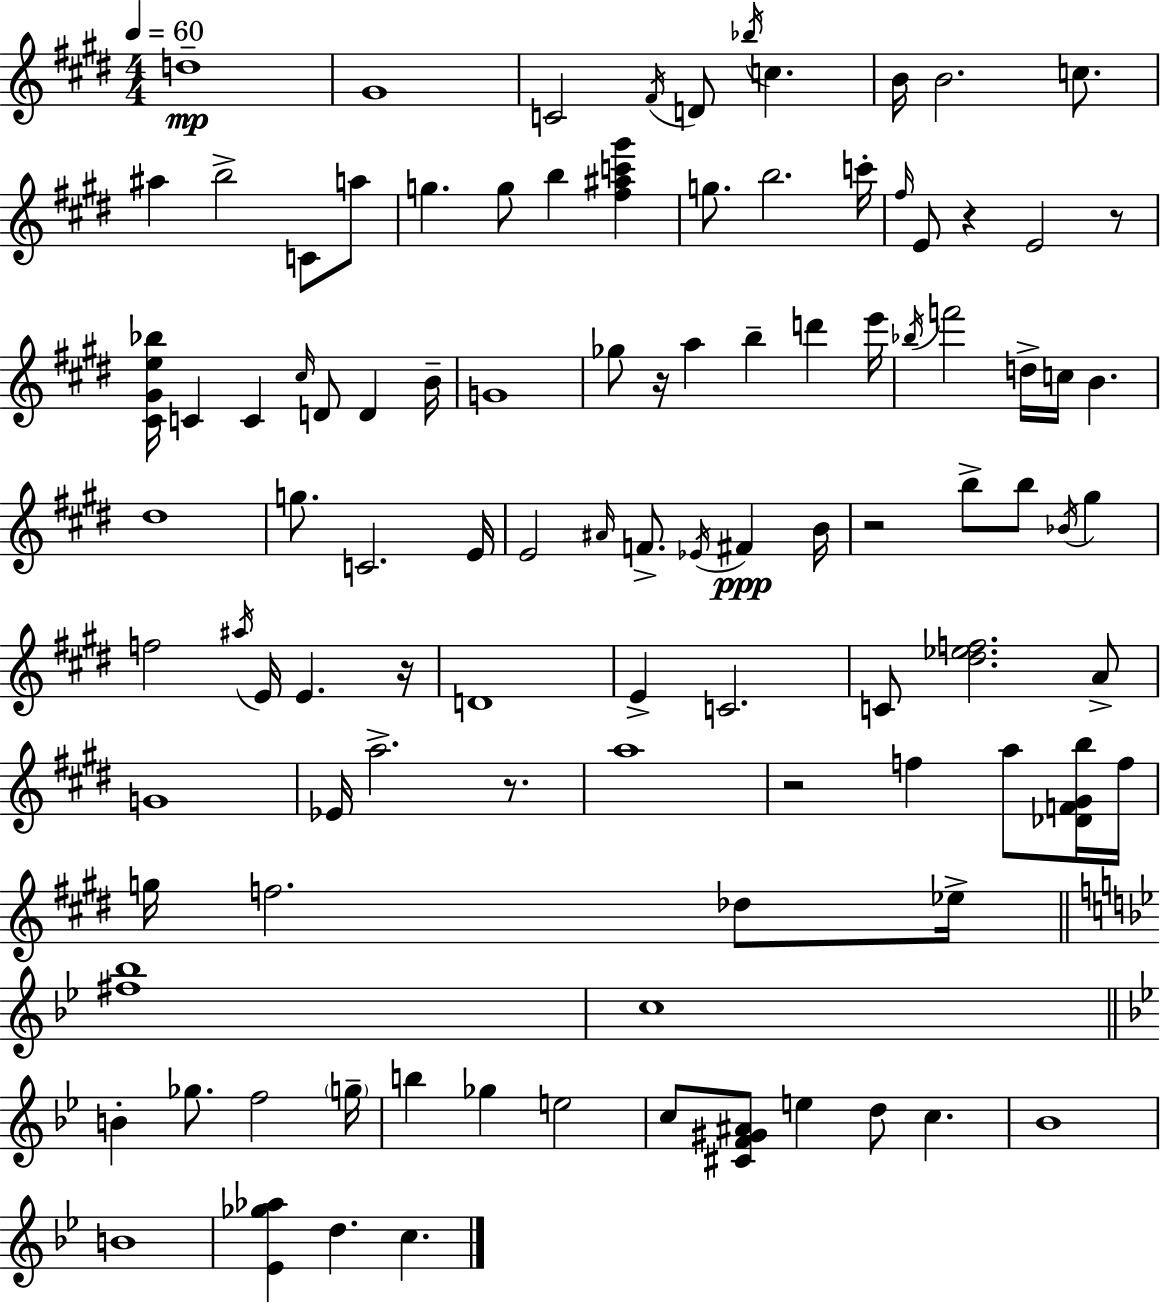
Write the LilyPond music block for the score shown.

{
  \clef treble
  \numericTimeSignature
  \time 4/4
  \key e \major
  \tempo 4 = 60
  d''1--\mp | gis'1 | c'2 \acciaccatura { fis'16 } d'8 \acciaccatura { bes''16 } c''4. | b'16 b'2. c''8. | \break ais''4 b''2-> c'8 a''8 | g''4. g''8 b''4 <fis'' ais'' c''' gis'''>4 | g''8. b''2. c'''16-. | \grace { fis''16 } e'8 r4 e'2 r8 | \break <cis' gis' e'' bes''>16 c'4 c'4 \grace { cis''16 } d'8 d'4 b'16-- | g'1 | ges''8 r16 a''4 b''4-- d'''4 e'''16 | \acciaccatura { bes''16 } f'''2 d''16-> c''16 b'4. | \break dis''1 | g''8. c'2. e'16 | e'2 \grace { ais'16 } f'8.-> \acciaccatura { ees'16 }\ppp fis'4 b'16 | r2 b''8-> b''8 \acciaccatura { bes'16 } gis''4 | \break f''2 \acciaccatura { ais''16 } e'16 e'4. r16 | d'1 | e'4-> c'2. | c'8 <dis'' ees'' f''>2. a'8-> | \break g'1 | ees'16 a''2.-> r8. | a''1 | r2 f''4 a''8 <des' f' gis' b''>16 f''16 | \break g''16 f''2. des''8 ees''16-> | \bar "||" \break \key g \minor <fis'' bes''>1 | c''1 | \bar "||" \break \key g \minor b'4-. ges''8. f''2 \parenthesize g''16-- | b''4 ges''4 e''2 | c''8 <cis' f' gis' ais'>8 e''4 d''8 c''4. | bes'1 | \break b'1 | <ees' ges'' aes''>4 d''4. c''4. | \bar "|."
}